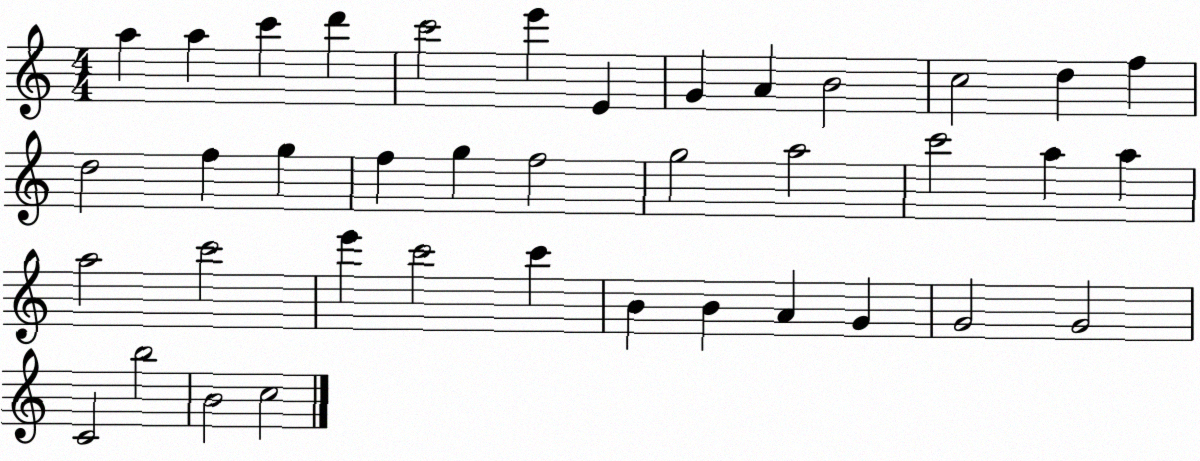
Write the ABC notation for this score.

X:1
T:
M:4/4
L:1/8
K:C
a2 a2 c'2 d'2 | c'4 e'2 E2 | G2 A2 B4 | c4 d2 f2 |
d4 f2 g2 | f2 g2 f4 | g4 a4 | c'4 a2 a2 |
a4 c'4 | e'2 c'4 c'2 | B2 B2 A2 G2 | G4 G4 |
C4 b4 | B4 c4 |]